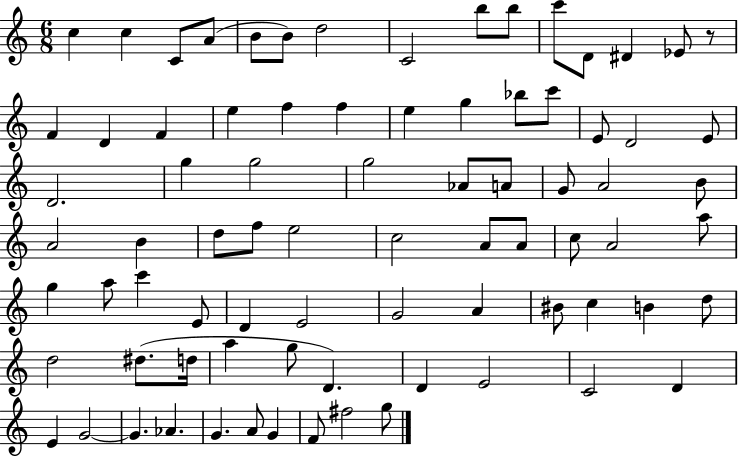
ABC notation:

X:1
T:
M:6/8
L:1/8
K:C
c2 c2 C (A | B B) d4 | C4 b b | c' D ^D2 _E z |
F2 D2 F2 | e2 f2 f2 | e2 g2 _b c' | E D4 E |
D6 | g2 g4 | g4 _A =A | G A4 B |
A4 B2 | d f e4 | c4 A A | c A4 a |
g2 a c'2 E | D2 E4 | G4 A2 | ^B c2 =B2 d |
d4 (^d3/2 =d/2 | a2 g D3) | D2 E4 | C4 D2 |
E2 G4- | G3 _A3 | G3 A G2 | F ^f4 g |]